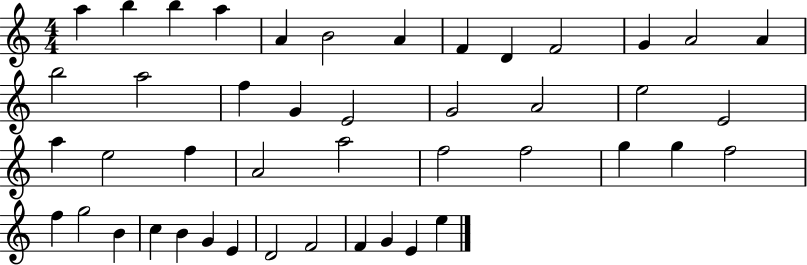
X:1
T:
M:4/4
L:1/8
K:C
a2 b2 b2 a2 | A2 B4 A2 | F2 D2 F4 | G2 A4 A2 |
b4 a4 | f2 G2 E4 | G4 A4 | e4 E4 |
a2 e4 f2 | A4 a4 | f4 f4 | g2 g2 f4 |
f2 g4 B2 | c2 B2 G2 E2 | D4 F4 | F2 G2 E2 e2 |]